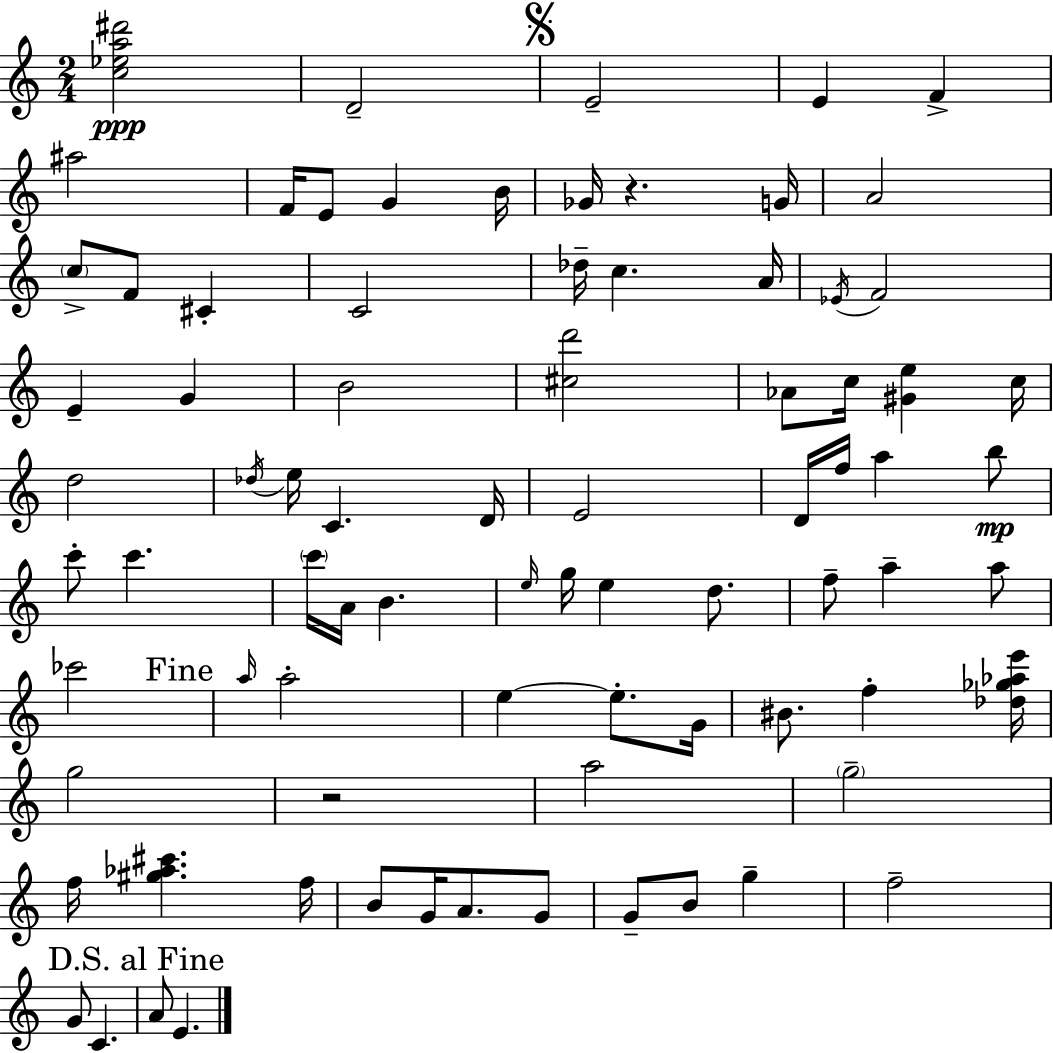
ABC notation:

X:1
T:
M:2/4
L:1/8
K:Am
!ppp![c_ea^d']4 | !tenuto!D4 !segno!| !tenuto!E4 | E2 !accent!F2 |
^a4 | F/2 E G2 B/2 | _G/2 z3 =G/2 | A4 |
!accent!c F .^C2 | C4 | !tenuto!_d/2 c3 A/2 | {/_E/2} F4 |
!tenuto!E2 G2 | B4 | [^cd']4 | _A c/2 [^Ge]2 c/2 |
d4 | {/_d/2} e/2 C3 =D/2 | E4 | D/2 f/2 a2 !mp!b |
.c' c'3 | c'/2 A/2 B3 | {e/2} g/2 e2 d3/2 | !tenuto!f !tenuto!a2 a |
_c'4 "^Fine"| {a/2} .a4 | e2- .e3/2 G/2 | ^B3/2 .f2 [_d_g_ae']/2 |
g4 | z4 | a4 | !tenuto!g4 |
f/2 [^g_a^c']3 f/2 | B G/2 A3/2 G | !tenuto!G B !tenuto!g2 | !tenuto!f4 |
G C3 | A E3 "^D.S. al Fine"|]